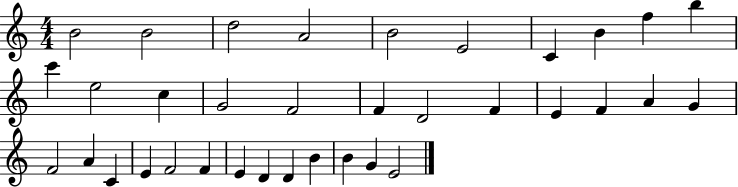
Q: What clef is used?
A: treble